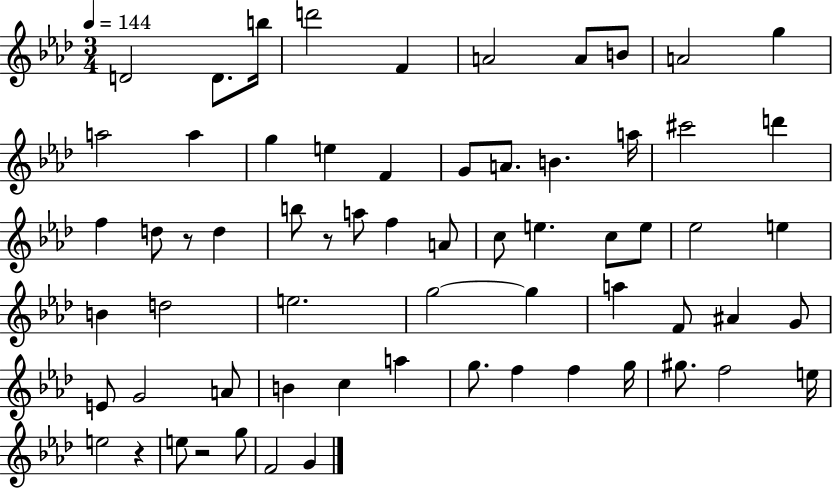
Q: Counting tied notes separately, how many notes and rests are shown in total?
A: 65